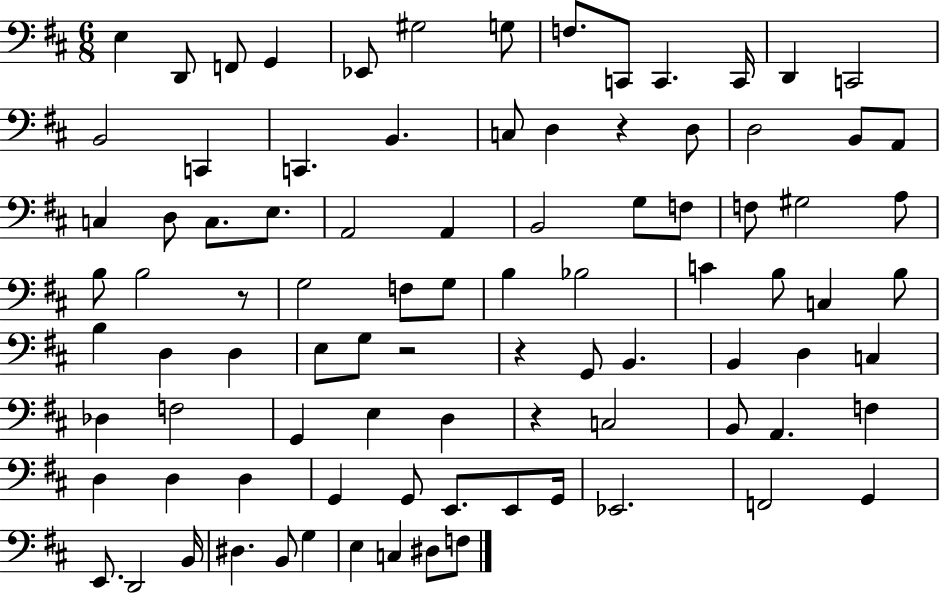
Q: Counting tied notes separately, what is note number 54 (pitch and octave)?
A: B2